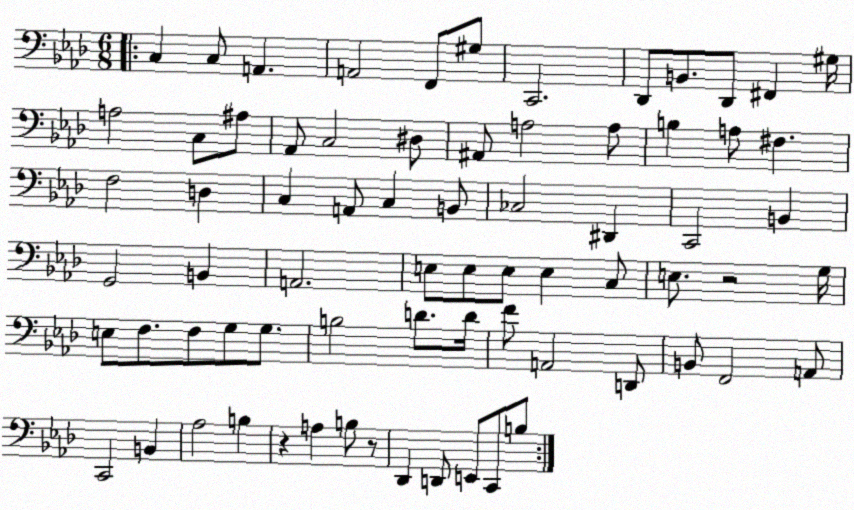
X:1
T:
M:6/8
L:1/8
K:Ab clef=bass
|: C,2 C, =A,,3 | =A,,4 F,, ^G, | C,,6 | D,, =B,,3/2 D,, ^F,,2 ^G,/2 |
=A,4 C, ^A, | A,, C,4 ^D, | ^A,, =A,4 =A, | =B,2 =A, ^F,3 |
F,4 =D,2 | C,2 =A,, C,2 =B,, | _C,4 ^D,,2 | C,,4 =B,,2 |
G,,4 =B,,2 | =A,,6 | =E, =E, =E, =E,2 C, | =E,3/2 z4 G,/2 |
=E, F,3/2 F, G, G,3/2 | =B,4 =D3/2 =D/2 | F =A,,4 =D,, | =B,, F,,4 =A,, |
C,,4 =B,,2 | A,4 =B,2 | z2 =A,2 =B, z | D,,2 =D,, =E,, C,, =B, :|